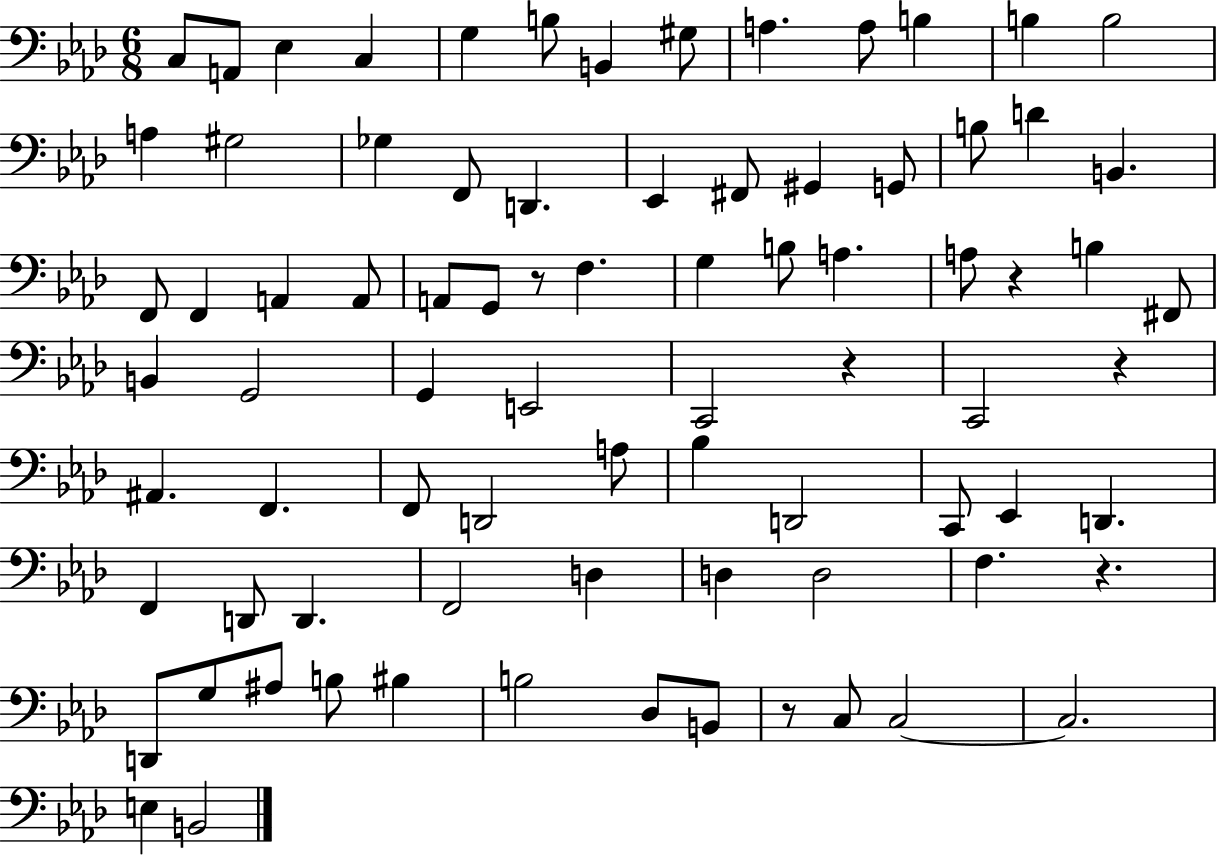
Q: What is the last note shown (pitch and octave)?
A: B2